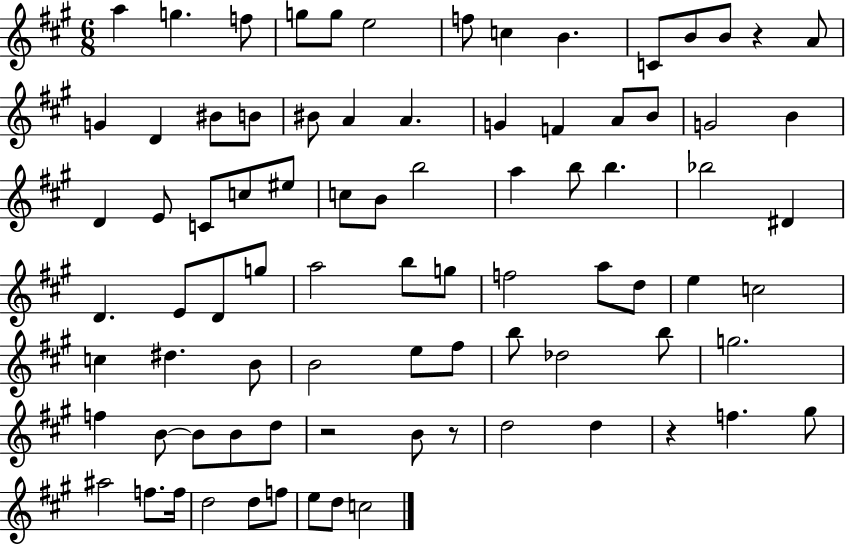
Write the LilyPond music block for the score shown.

{
  \clef treble
  \numericTimeSignature
  \time 6/8
  \key a \major
  a''4 g''4. f''8 | g''8 g''8 e''2 | f''8 c''4 b'4. | c'8 b'8 b'8 r4 a'8 | \break g'4 d'4 bis'8 b'8 | bis'8 a'4 a'4. | g'4 f'4 a'8 b'8 | g'2 b'4 | \break d'4 e'8 c'8 c''8 eis''8 | c''8 b'8 b''2 | a''4 b''8 b''4. | bes''2 dis'4 | \break d'4. e'8 d'8 g''8 | a''2 b''8 g''8 | f''2 a''8 d''8 | e''4 c''2 | \break c''4 dis''4. b'8 | b'2 e''8 fis''8 | b''8 des''2 b''8 | g''2. | \break f''4 b'8~ b'8 b'8 d''8 | r2 b'8 r8 | d''2 d''4 | r4 f''4. gis''8 | \break ais''2 f''8. f''16 | d''2 d''8 f''8 | e''8 d''8 c''2 | \bar "|."
}